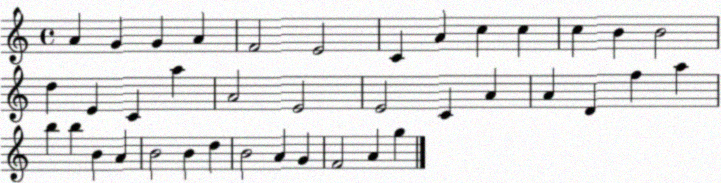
X:1
T:
M:C
L:1/8
K:C
A2 G2 G2 A2 | F4 E4 | C2 A2 c2 c2 | c2 B2 B4 |
d2 E2 C2 a2 | A4 E4 | E4 C2 A2 | A2 D2 f2 a2 |
b2 b2 B2 A2 | B4 B2 d2 | B4 A2 G2 | F4 A2 g2 |]